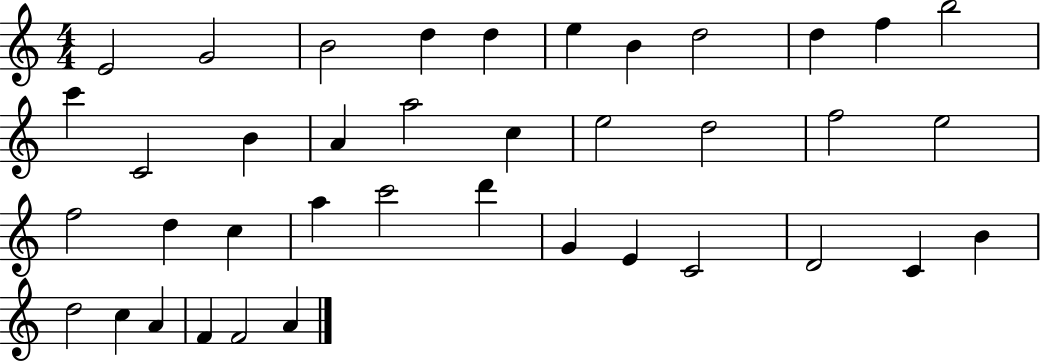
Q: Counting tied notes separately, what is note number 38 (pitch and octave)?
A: F4